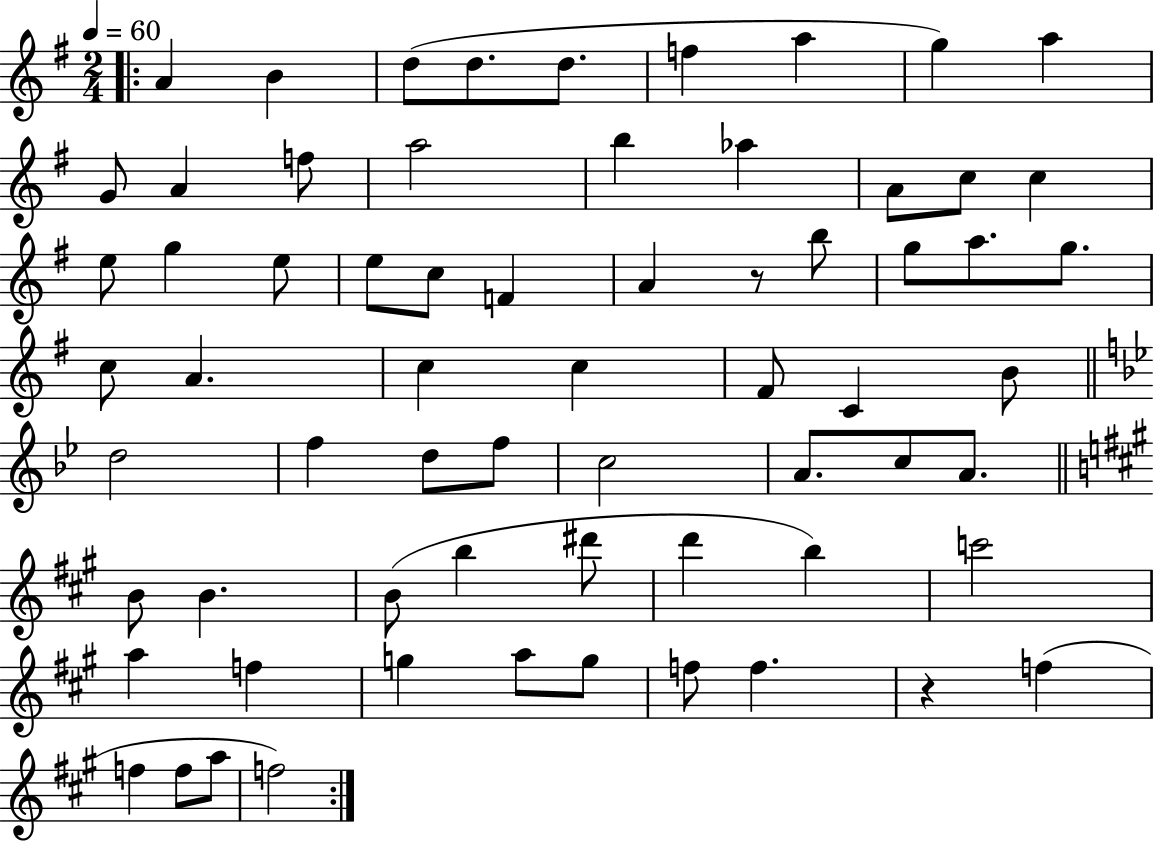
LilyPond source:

{
  \clef treble
  \numericTimeSignature
  \time 2/4
  \key g \major
  \tempo 4 = 60
  \repeat volta 2 { \bar ".|:" a'4 b'4 | d''8( d''8. d''8. | f''4 a''4 | g''4) a''4 | \break g'8 a'4 f''8 | a''2 | b''4 aes''4 | a'8 c''8 c''4 | \break e''8 g''4 e''8 | e''8 c''8 f'4 | a'4 r8 b''8 | g''8 a''8. g''8. | \break c''8 a'4. | c''4 c''4 | fis'8 c'4 b'8 | \bar "||" \break \key bes \major d''2 | f''4 d''8 f''8 | c''2 | a'8. c''8 a'8. | \break \bar "||" \break \key a \major b'8 b'4. | b'8( b''4 dis'''8 | d'''4 b''4) | c'''2 | \break a''4 f''4 | g''4 a''8 g''8 | f''8 f''4. | r4 f''4( | \break f''4 f''8 a''8 | f''2) | }
}